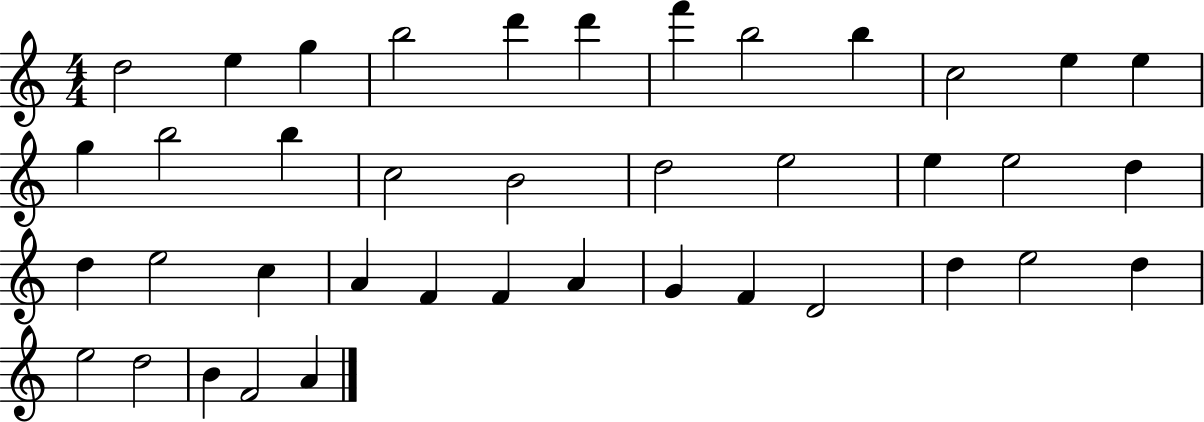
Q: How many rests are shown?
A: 0